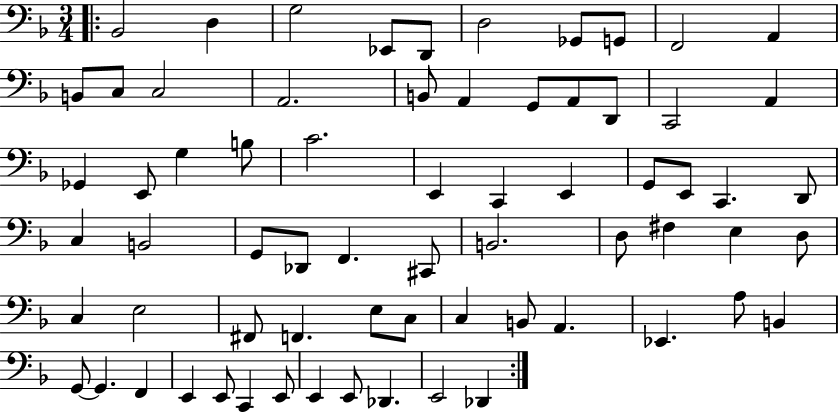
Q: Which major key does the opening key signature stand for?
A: F major